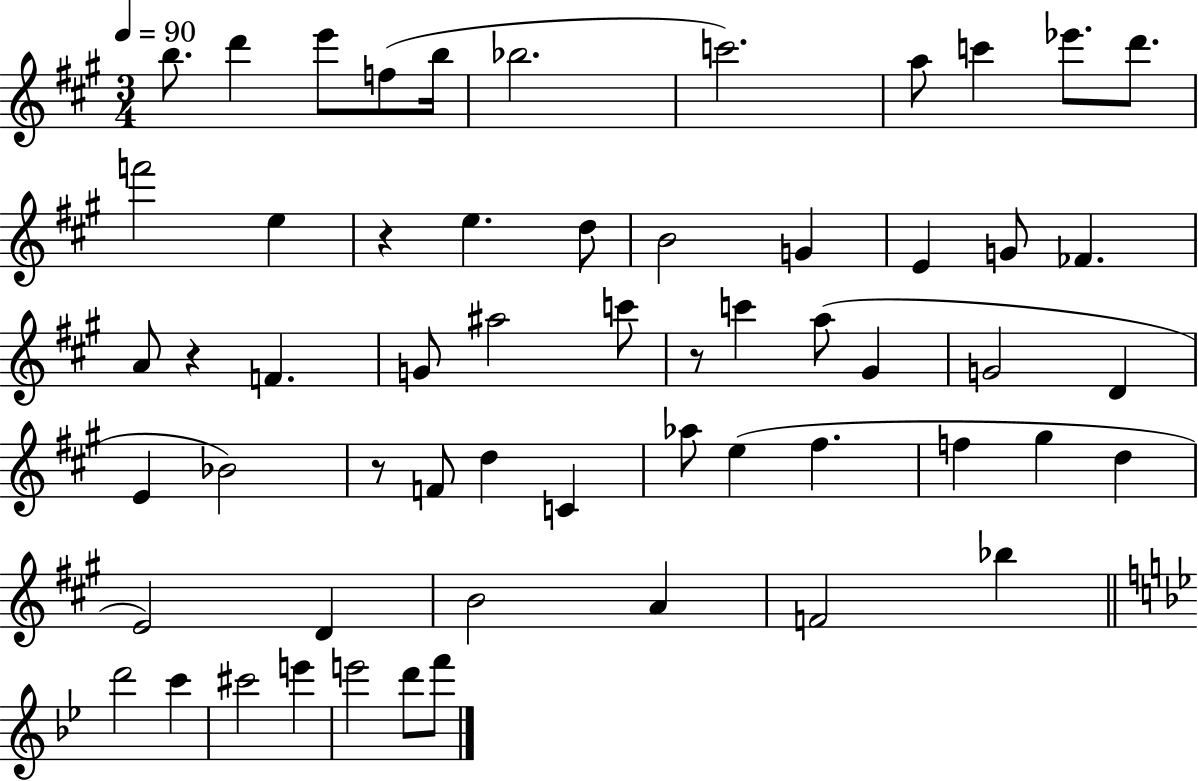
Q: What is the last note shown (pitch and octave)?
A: F6